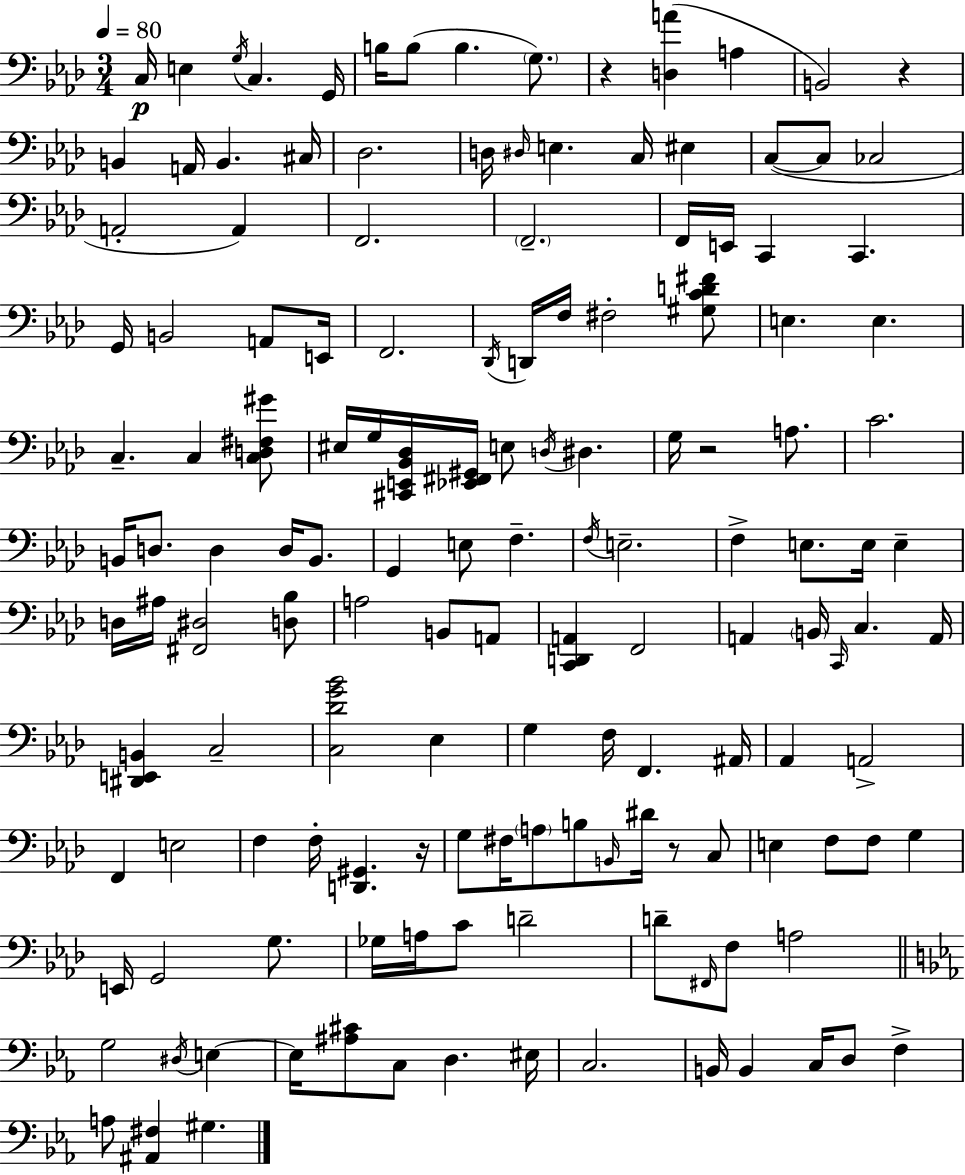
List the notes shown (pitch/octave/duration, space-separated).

C3/s E3/q {G3/s} C3/q. G2/s B3/s B3/e B3/q. G3/e. R/q [D3,A4]/q A3/q B2/h R/q B2/q A2/s B2/q. C#3/s Db3/h. D3/s {D#3/s} E3/q. C3/s E#3/q C3/e C3/e Cb3/h A2/h A2/q F2/h. F2/h. F2/s E2/s C2/q C2/q. G2/s B2/h A2/e E2/s F2/h. {Db2/s} D2/s F3/s F#3/h [G#3,C4,D4,F#4]/e E3/q. E3/q. C3/q. C3/q [C3,D3,F#3,G#4]/e E#3/s G3/s [C#2,E2,Bb2,Db3]/s [Eb2,F#2,G#2]/s E3/e {D3/s} D#3/q. G3/s R/h A3/e. C4/h. B2/s D3/e. D3/q D3/s B2/e. G2/q E3/e F3/q. {F3/s} E3/h. F3/q E3/e. E3/s E3/q D3/s A#3/s [F#2,D#3]/h [D3,Bb3]/e A3/h B2/e A2/e [C2,D2,A2]/q F2/h A2/q B2/s {C2/s} C3/q. A2/s [D#2,E2,B2]/q C3/h [C3,Db4,G4,Bb4]/h Eb3/q G3/q F3/s F2/q. A#2/s Ab2/q A2/h F2/q E3/h F3/q F3/s [D2,G#2]/q. R/s G3/e F#3/s A3/e B3/e {B2/s} D#4/s R/e C3/e E3/q F3/e F3/e G3/q E2/s G2/h G3/e. Gb3/s A3/s C4/e D4/h D4/e {F#2/s} F3/e A3/h G3/h {D#3/s} E3/q E3/s [A#3,C#4]/e C3/e D3/q. E#3/s C3/h. B2/s B2/q C3/s D3/e F3/q A3/e [A#2,F#3]/q G#3/q.